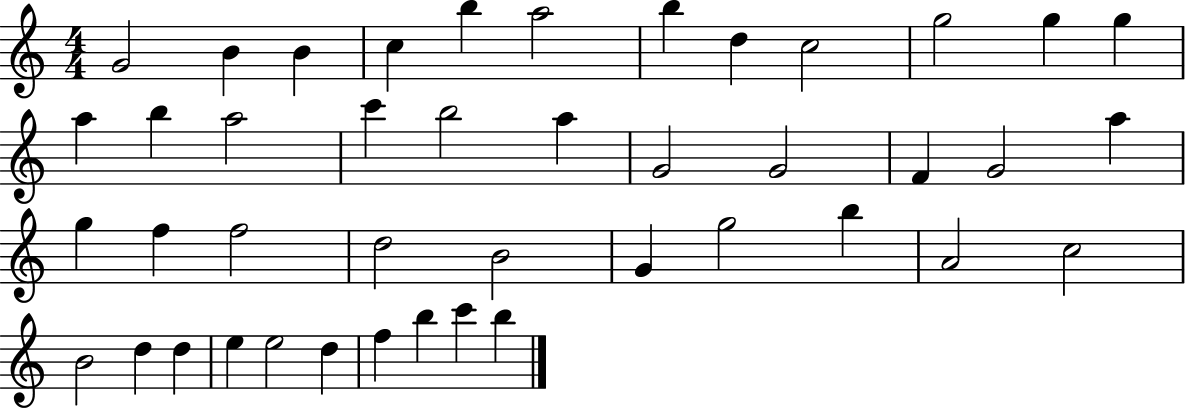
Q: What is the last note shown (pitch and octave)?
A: B5